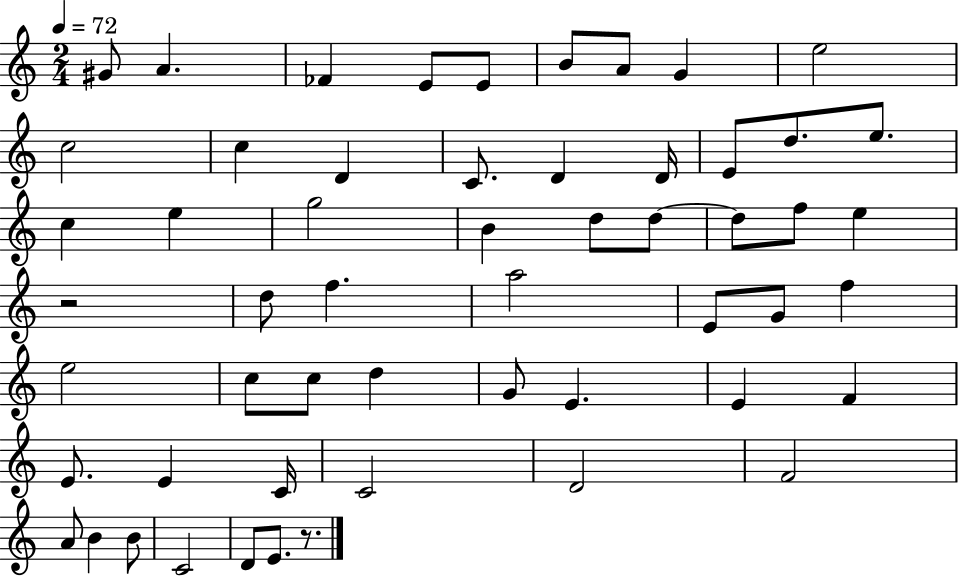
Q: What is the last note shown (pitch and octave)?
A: E4